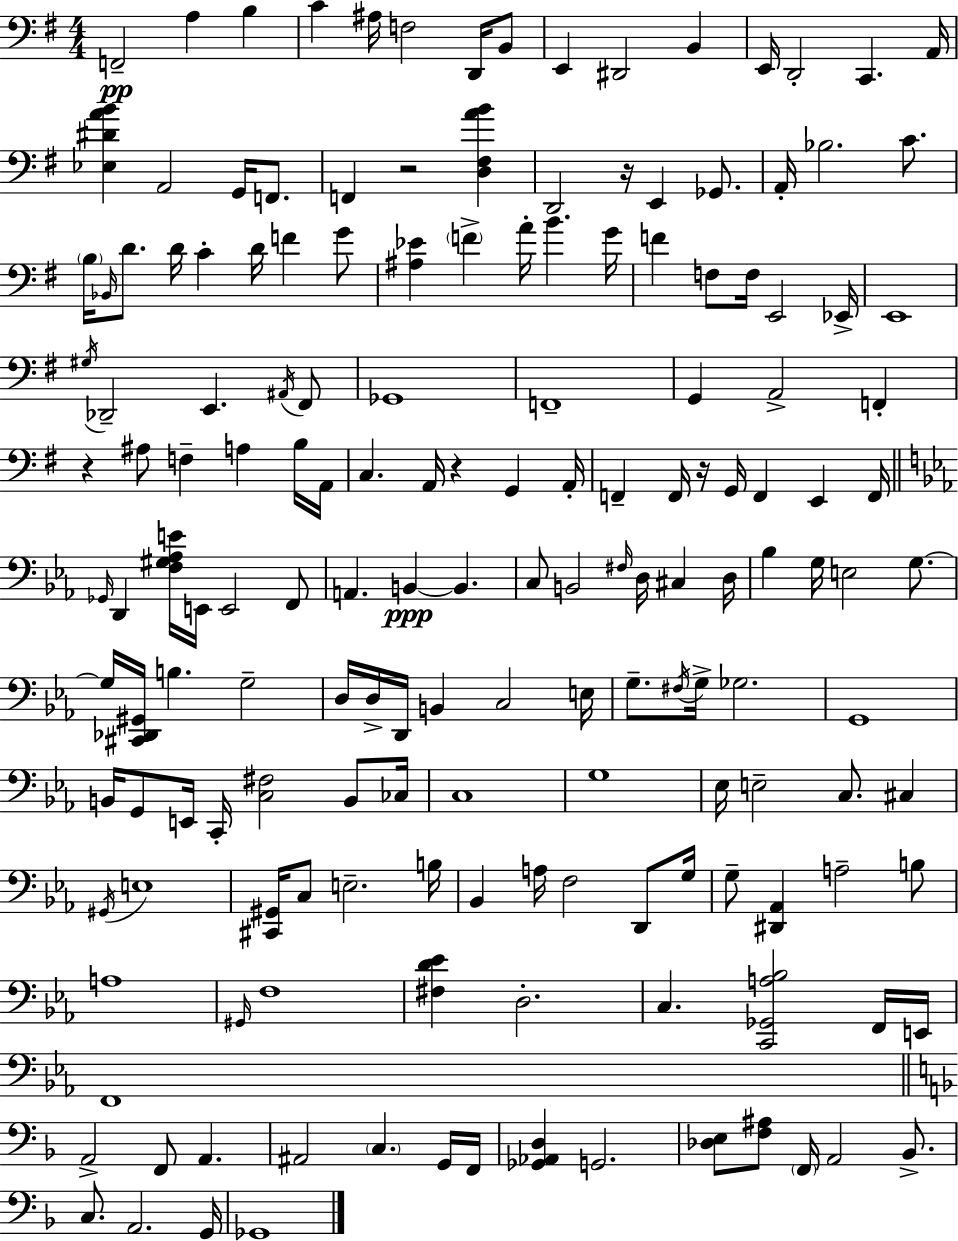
X:1
T:
M:4/4
L:1/8
K:Em clef=bass
!pp!!tenuto!=F,,4 A,2 B,2 | C2 ^A,/2 =F,4 D,,/2 B,, | E,,2 ^D,,4 B,,2 | E,,/2 .D,,4 C,,3 A,,/2 |
[_E,^DAB]2 A,,4 G,,/2 =F,,3/2 | =F,,2 z4 [D,^F,AB]2 | D,,4 z/2 E,,2 _G,,3/2 | .A,,/2 _B,6 C3/2 |
B,/2 {_B,,/2} D3/2 D/2 .C2 D/2 =F2 G | [^A,_E]2 !accent!=F2 .=A/2 B3 G/2 | =F2 =F, =F,/2 E,,4 !accent!_E,,/2 | E,,8 |
{/^G,/2} !tenuto!_D,,4 E,,3 {/^A,,/2} F,, | _G,,8 | !tenuto!=F,,8 | G,,2 !accent!A,,4 .=F,,2 |
z2 ^A, !tenuto!=F,2 =A,2 B,/2 =A,,/2 | C,3 A,,/2 z2 G,,2 .A,,/2 | !tenuto!=F,,2 =F,,/2 z/2 G,,/2 =F,,2 E,,2 =F,,/2 ||
K:Eb clef=bass
{_G,,/2} D,,2 [F,^G,A,=E]/2 =E,,/2 =E,,4 F,, | =A,,3 !ppp!=B,,2- =B,,3 | C, =B,,4 {^F,/2} D,/2 ^C,2 D,/2 | B,2 G,/2 =E,4 G,3/2- |
G,/2 [^C,,_D,,^G,,]/2 =B,3 !tenuto!=G,4 | D,/2 !accent!D,/2 D,,/2 =B,,2 C,4 =E,/2 | !tenuto!G,3/2 {/^F,/2} !accent!G,/2 _G,6 | G,,8 |
=B,,/2 G,, =E,,/2 .C,,/2 [C,^F,]4 =B,, _C,/2 | C,8 | G,8 | E,/2 !tenuto!=E,4 C,3/2 ^C,2 |
{/^G,,/2} =E,8 | [^C,,^G,,]/2 =C, !tenuto!=E,6 =B,/2 | B,,2 =A,/2 F,4 D,, G,/2 | !tenuto!G, [^D,,A,,]2 !tenuto!=A,4 =B, |
=A,8 | {^G,,/2} F,8 | [^F,DE]2 .D,6 | C,3 [C,,_G,,=A,B,]4 F,,/2 =E,,/2 |
F,,8 ||
K:Dm clef=bass
!accent!A,,4 F,, A,,3 | ^A,,4 C,3 G,,/2 F,,/2 | [_G,,_A,,D,]2 =G,,6 | [_D,E,] [F,^A,] F,,/2 =A,,4 !accent!B,,3/2 |
C,3/2 A,,6 G,,/2 | _G,,8 |]